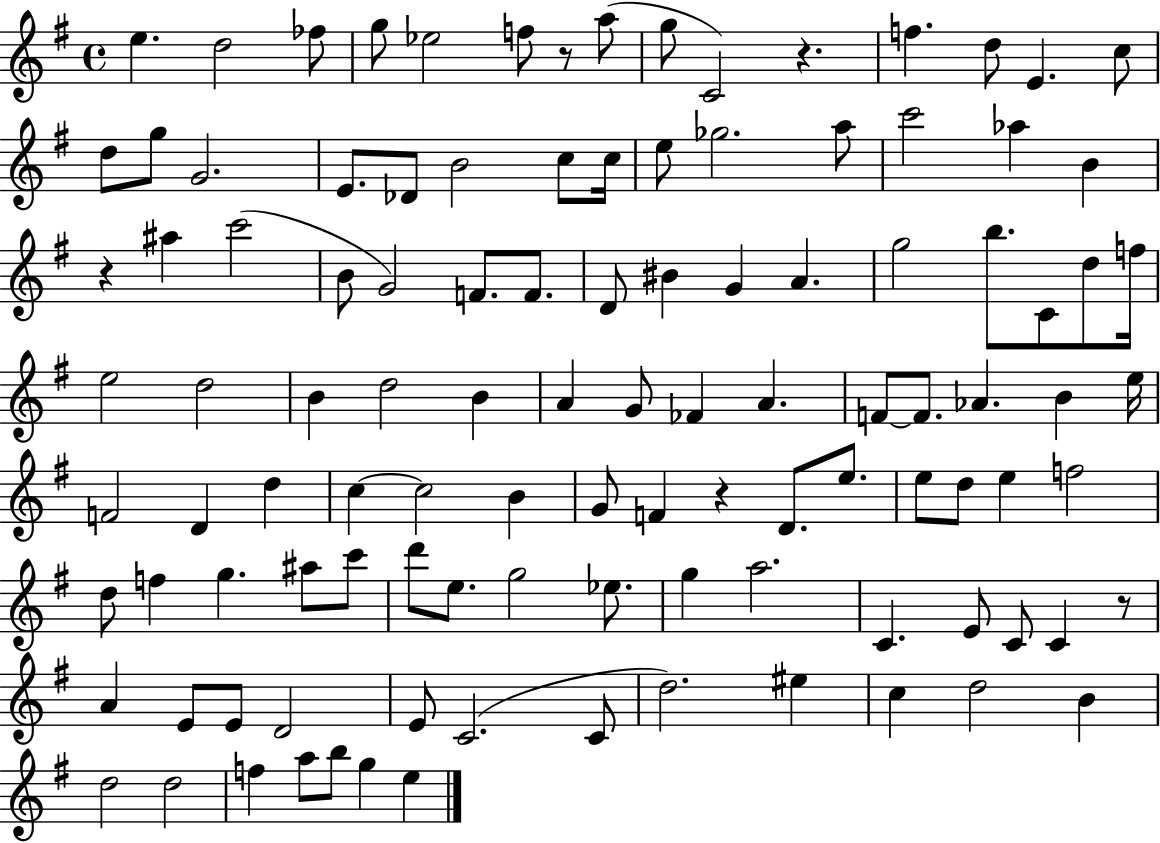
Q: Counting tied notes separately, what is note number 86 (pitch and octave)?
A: A4